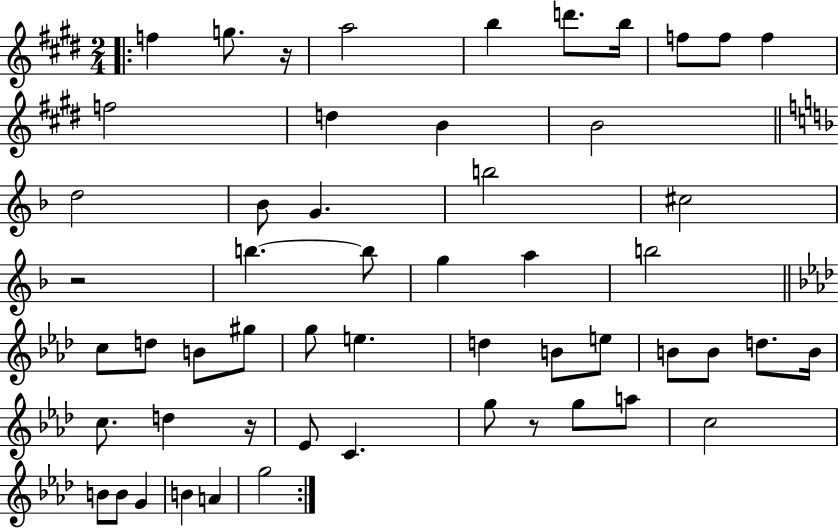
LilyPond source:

{
  \clef treble
  \numericTimeSignature
  \time 2/4
  \key e \major
  \repeat volta 2 { \bar ".|:" f''4 g''8. r16 | a''2 | b''4 d'''8. b''16 | f''8 f''8 f''4 | \break f''2 | d''4 b'4 | b'2 | \bar "||" \break \key f \major d''2 | bes'8 g'4. | b''2 | cis''2 | \break r2 | b''4.~ b''8 | g''4 a''4 | b''2 | \break \bar "||" \break \key aes \major c''8 d''8 b'8 gis''8 | g''8 e''4. | d''4 b'8 e''8 | b'8 b'8 d''8. b'16 | \break c''8. d''4 r16 | ees'8 c'4. | g''8 r8 g''8 a''8 | c''2 | \break b'8 b'8 g'4 | b'4 a'4 | g''2 | }
}